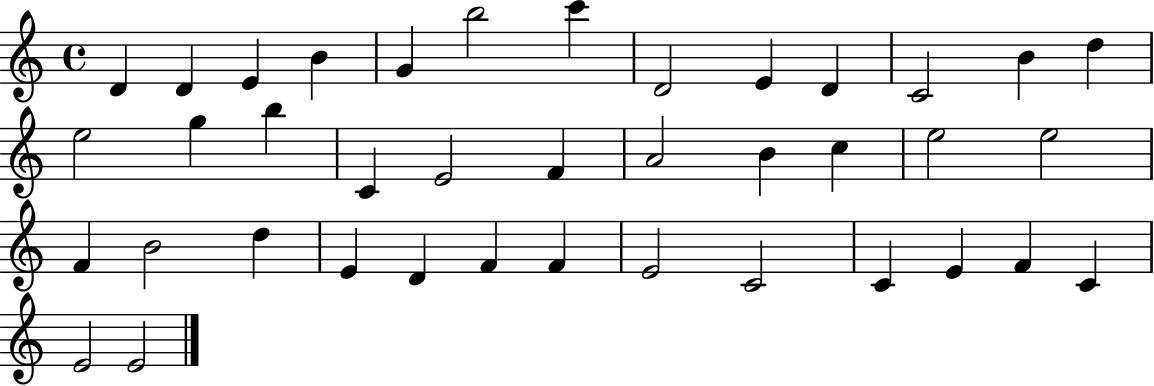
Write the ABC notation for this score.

X:1
T:
M:C
L:1/8
K:C
D2 D2 E2 B2 | G2 b4 c'2 | D4 E2 D2 | C4 B2 d2 |
e4 g2 b2 | C2 E4 F2 | A4 B2 c2 | e4 e4 |
F2 B4 d2 | E2 D2 F2 F2 | E4 C4 | C2 E2 F2 C2 |
E4 E4 |]